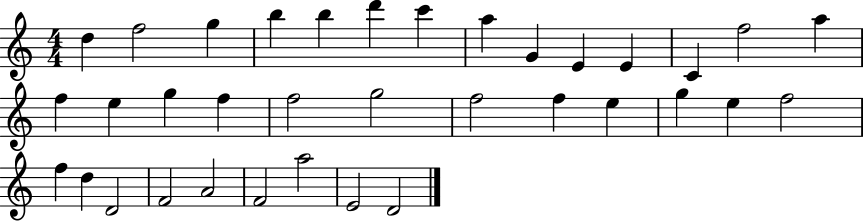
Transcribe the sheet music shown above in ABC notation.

X:1
T:
M:4/4
L:1/8
K:C
d2 f4 g2 | b2 b2 d'2 c'2 | a2 G2 E2 E2 | C2 f4 a2 |
f2 e2 g2 f2 | f4 g4 | f4 f2 e2 | g2 e2 f4 |
f2 d2 D4 | F4 A4 | F4 a4 | E4 D4 |]